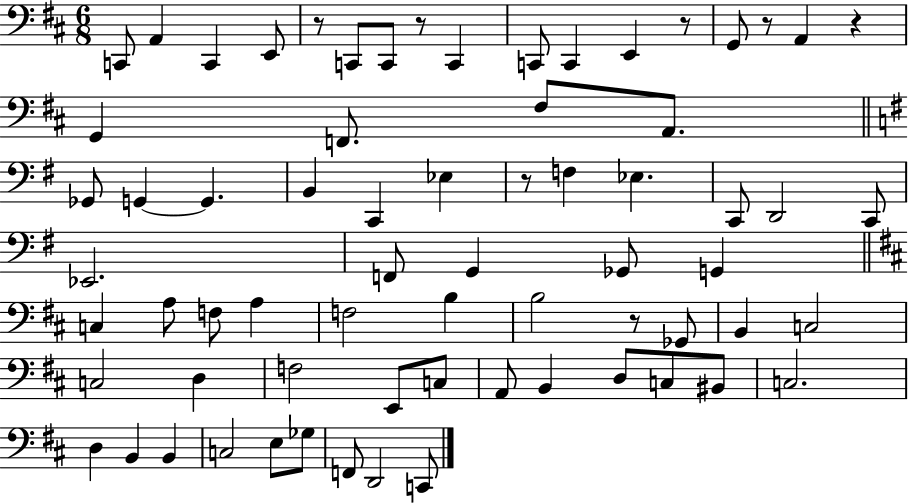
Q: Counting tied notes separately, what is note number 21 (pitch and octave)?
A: C2